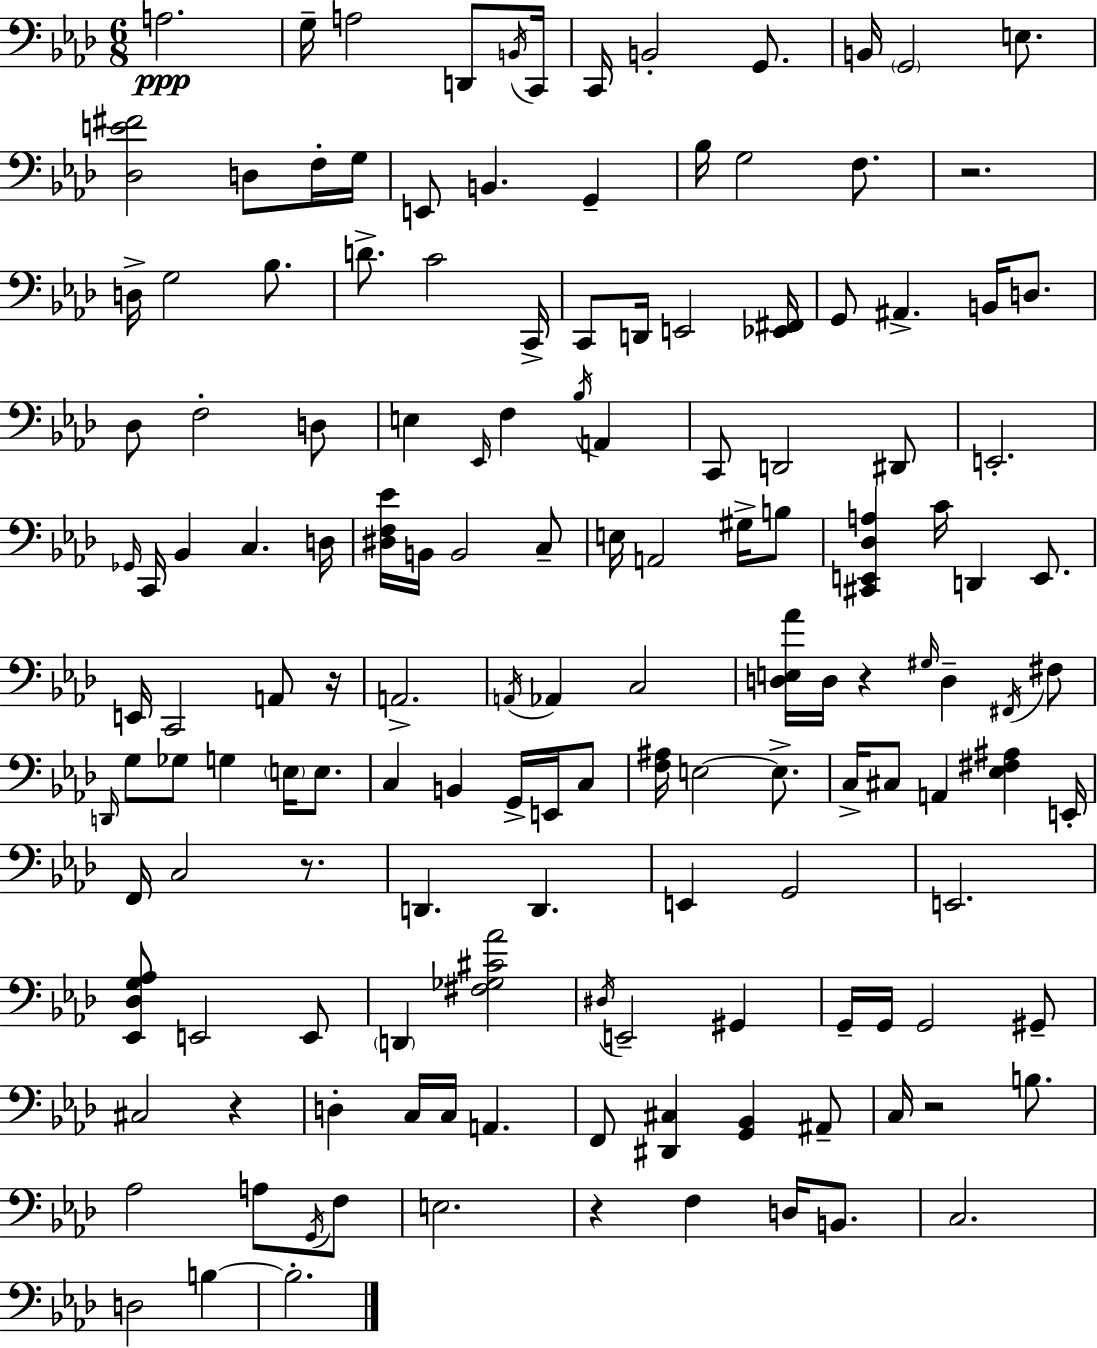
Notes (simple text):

A3/h. G3/s A3/h D2/e {B2/s} C2/s C2/s B2/h G2/e. B2/s G2/h E3/e. [Db3,E4,F#4]/h D3/e F3/s G3/s E2/e B2/q. G2/q Bb3/s G3/h F3/e. R/h. D3/s G3/h Bb3/e. D4/e. C4/h C2/s C2/e D2/s E2/h [Eb2,F#2]/s G2/e A#2/q. B2/s D3/e. Db3/e F3/h D3/e E3/q {Eb2/s} F3/q {Bb3/s} A2/q C2/e D2/h D#2/e E2/h. {Gb2/s} C2/s Bb2/q C3/q. D3/s [D#3,F3,Eb4]/s B2/s B2/h C3/e E3/s A2/h G#3/s B3/e [C#2,E2,Db3,A3]/q C4/s D2/q E2/e. E2/s C2/h A2/e R/s A2/h. {A2/s} Ab2/q C3/h [D3,E3,Ab4]/s D3/s R/q {G#3/s} D3/q {F#2/s} F#3/e {D2/s} G3/e Gb3/e G3/q E3/s E3/e. C3/q B2/q G2/s E2/s C3/e [F3,A#3]/s E3/h E3/e. C3/s C#3/e A2/q [Eb3,F#3,A#3]/q E2/s F2/s C3/h R/e. D2/q. D2/q. E2/q G2/h E2/h. [Eb2,Db3,G3,Ab3]/e E2/h E2/e D2/q [F#3,Gb3,C#4,Ab4]/h {D#3/s} E2/h G#2/q G2/s G2/s G2/h G#2/e C#3/h R/q D3/q C3/s C3/s A2/q. F2/e [D#2,C#3]/q [G2,Bb2]/q A#2/e C3/s R/h B3/e. Ab3/h A3/e {G2/s} F3/e E3/h. R/q F3/q D3/s B2/e. C3/h. D3/h B3/q B3/h.